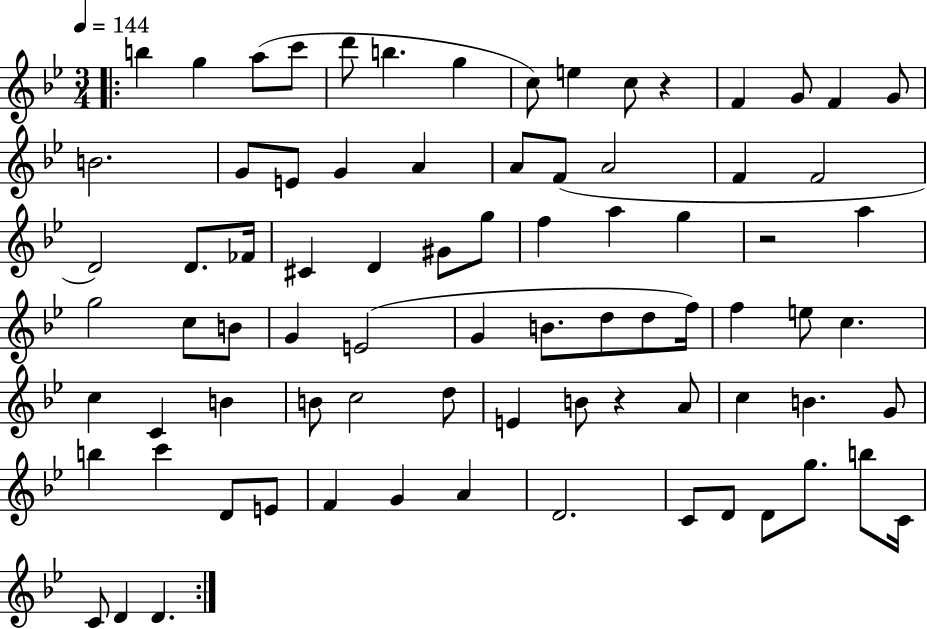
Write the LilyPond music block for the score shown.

{
  \clef treble
  \numericTimeSignature
  \time 3/4
  \key bes \major
  \tempo 4 = 144
  \repeat volta 2 { \bar ".|:" b''4 g''4 a''8( c'''8 | d'''8 b''4. g''4 | c''8) e''4 c''8 r4 | f'4 g'8 f'4 g'8 | \break b'2. | g'8 e'8 g'4 a'4 | a'8 f'8( a'2 | f'4 f'2 | \break d'2) d'8. fes'16 | cis'4 d'4 gis'8 g''8 | f''4 a''4 g''4 | r2 a''4 | \break g''2 c''8 b'8 | g'4 e'2( | g'4 b'8. d''8 d''8 f''16) | f''4 e''8 c''4. | \break c''4 c'4 b'4 | b'8 c''2 d''8 | e'4 b'8 r4 a'8 | c''4 b'4. g'8 | \break b''4 c'''4 d'8 e'8 | f'4 g'4 a'4 | d'2. | c'8 d'8 d'8 g''8. b''8 c'16 | \break c'8 d'4 d'4. | }
}